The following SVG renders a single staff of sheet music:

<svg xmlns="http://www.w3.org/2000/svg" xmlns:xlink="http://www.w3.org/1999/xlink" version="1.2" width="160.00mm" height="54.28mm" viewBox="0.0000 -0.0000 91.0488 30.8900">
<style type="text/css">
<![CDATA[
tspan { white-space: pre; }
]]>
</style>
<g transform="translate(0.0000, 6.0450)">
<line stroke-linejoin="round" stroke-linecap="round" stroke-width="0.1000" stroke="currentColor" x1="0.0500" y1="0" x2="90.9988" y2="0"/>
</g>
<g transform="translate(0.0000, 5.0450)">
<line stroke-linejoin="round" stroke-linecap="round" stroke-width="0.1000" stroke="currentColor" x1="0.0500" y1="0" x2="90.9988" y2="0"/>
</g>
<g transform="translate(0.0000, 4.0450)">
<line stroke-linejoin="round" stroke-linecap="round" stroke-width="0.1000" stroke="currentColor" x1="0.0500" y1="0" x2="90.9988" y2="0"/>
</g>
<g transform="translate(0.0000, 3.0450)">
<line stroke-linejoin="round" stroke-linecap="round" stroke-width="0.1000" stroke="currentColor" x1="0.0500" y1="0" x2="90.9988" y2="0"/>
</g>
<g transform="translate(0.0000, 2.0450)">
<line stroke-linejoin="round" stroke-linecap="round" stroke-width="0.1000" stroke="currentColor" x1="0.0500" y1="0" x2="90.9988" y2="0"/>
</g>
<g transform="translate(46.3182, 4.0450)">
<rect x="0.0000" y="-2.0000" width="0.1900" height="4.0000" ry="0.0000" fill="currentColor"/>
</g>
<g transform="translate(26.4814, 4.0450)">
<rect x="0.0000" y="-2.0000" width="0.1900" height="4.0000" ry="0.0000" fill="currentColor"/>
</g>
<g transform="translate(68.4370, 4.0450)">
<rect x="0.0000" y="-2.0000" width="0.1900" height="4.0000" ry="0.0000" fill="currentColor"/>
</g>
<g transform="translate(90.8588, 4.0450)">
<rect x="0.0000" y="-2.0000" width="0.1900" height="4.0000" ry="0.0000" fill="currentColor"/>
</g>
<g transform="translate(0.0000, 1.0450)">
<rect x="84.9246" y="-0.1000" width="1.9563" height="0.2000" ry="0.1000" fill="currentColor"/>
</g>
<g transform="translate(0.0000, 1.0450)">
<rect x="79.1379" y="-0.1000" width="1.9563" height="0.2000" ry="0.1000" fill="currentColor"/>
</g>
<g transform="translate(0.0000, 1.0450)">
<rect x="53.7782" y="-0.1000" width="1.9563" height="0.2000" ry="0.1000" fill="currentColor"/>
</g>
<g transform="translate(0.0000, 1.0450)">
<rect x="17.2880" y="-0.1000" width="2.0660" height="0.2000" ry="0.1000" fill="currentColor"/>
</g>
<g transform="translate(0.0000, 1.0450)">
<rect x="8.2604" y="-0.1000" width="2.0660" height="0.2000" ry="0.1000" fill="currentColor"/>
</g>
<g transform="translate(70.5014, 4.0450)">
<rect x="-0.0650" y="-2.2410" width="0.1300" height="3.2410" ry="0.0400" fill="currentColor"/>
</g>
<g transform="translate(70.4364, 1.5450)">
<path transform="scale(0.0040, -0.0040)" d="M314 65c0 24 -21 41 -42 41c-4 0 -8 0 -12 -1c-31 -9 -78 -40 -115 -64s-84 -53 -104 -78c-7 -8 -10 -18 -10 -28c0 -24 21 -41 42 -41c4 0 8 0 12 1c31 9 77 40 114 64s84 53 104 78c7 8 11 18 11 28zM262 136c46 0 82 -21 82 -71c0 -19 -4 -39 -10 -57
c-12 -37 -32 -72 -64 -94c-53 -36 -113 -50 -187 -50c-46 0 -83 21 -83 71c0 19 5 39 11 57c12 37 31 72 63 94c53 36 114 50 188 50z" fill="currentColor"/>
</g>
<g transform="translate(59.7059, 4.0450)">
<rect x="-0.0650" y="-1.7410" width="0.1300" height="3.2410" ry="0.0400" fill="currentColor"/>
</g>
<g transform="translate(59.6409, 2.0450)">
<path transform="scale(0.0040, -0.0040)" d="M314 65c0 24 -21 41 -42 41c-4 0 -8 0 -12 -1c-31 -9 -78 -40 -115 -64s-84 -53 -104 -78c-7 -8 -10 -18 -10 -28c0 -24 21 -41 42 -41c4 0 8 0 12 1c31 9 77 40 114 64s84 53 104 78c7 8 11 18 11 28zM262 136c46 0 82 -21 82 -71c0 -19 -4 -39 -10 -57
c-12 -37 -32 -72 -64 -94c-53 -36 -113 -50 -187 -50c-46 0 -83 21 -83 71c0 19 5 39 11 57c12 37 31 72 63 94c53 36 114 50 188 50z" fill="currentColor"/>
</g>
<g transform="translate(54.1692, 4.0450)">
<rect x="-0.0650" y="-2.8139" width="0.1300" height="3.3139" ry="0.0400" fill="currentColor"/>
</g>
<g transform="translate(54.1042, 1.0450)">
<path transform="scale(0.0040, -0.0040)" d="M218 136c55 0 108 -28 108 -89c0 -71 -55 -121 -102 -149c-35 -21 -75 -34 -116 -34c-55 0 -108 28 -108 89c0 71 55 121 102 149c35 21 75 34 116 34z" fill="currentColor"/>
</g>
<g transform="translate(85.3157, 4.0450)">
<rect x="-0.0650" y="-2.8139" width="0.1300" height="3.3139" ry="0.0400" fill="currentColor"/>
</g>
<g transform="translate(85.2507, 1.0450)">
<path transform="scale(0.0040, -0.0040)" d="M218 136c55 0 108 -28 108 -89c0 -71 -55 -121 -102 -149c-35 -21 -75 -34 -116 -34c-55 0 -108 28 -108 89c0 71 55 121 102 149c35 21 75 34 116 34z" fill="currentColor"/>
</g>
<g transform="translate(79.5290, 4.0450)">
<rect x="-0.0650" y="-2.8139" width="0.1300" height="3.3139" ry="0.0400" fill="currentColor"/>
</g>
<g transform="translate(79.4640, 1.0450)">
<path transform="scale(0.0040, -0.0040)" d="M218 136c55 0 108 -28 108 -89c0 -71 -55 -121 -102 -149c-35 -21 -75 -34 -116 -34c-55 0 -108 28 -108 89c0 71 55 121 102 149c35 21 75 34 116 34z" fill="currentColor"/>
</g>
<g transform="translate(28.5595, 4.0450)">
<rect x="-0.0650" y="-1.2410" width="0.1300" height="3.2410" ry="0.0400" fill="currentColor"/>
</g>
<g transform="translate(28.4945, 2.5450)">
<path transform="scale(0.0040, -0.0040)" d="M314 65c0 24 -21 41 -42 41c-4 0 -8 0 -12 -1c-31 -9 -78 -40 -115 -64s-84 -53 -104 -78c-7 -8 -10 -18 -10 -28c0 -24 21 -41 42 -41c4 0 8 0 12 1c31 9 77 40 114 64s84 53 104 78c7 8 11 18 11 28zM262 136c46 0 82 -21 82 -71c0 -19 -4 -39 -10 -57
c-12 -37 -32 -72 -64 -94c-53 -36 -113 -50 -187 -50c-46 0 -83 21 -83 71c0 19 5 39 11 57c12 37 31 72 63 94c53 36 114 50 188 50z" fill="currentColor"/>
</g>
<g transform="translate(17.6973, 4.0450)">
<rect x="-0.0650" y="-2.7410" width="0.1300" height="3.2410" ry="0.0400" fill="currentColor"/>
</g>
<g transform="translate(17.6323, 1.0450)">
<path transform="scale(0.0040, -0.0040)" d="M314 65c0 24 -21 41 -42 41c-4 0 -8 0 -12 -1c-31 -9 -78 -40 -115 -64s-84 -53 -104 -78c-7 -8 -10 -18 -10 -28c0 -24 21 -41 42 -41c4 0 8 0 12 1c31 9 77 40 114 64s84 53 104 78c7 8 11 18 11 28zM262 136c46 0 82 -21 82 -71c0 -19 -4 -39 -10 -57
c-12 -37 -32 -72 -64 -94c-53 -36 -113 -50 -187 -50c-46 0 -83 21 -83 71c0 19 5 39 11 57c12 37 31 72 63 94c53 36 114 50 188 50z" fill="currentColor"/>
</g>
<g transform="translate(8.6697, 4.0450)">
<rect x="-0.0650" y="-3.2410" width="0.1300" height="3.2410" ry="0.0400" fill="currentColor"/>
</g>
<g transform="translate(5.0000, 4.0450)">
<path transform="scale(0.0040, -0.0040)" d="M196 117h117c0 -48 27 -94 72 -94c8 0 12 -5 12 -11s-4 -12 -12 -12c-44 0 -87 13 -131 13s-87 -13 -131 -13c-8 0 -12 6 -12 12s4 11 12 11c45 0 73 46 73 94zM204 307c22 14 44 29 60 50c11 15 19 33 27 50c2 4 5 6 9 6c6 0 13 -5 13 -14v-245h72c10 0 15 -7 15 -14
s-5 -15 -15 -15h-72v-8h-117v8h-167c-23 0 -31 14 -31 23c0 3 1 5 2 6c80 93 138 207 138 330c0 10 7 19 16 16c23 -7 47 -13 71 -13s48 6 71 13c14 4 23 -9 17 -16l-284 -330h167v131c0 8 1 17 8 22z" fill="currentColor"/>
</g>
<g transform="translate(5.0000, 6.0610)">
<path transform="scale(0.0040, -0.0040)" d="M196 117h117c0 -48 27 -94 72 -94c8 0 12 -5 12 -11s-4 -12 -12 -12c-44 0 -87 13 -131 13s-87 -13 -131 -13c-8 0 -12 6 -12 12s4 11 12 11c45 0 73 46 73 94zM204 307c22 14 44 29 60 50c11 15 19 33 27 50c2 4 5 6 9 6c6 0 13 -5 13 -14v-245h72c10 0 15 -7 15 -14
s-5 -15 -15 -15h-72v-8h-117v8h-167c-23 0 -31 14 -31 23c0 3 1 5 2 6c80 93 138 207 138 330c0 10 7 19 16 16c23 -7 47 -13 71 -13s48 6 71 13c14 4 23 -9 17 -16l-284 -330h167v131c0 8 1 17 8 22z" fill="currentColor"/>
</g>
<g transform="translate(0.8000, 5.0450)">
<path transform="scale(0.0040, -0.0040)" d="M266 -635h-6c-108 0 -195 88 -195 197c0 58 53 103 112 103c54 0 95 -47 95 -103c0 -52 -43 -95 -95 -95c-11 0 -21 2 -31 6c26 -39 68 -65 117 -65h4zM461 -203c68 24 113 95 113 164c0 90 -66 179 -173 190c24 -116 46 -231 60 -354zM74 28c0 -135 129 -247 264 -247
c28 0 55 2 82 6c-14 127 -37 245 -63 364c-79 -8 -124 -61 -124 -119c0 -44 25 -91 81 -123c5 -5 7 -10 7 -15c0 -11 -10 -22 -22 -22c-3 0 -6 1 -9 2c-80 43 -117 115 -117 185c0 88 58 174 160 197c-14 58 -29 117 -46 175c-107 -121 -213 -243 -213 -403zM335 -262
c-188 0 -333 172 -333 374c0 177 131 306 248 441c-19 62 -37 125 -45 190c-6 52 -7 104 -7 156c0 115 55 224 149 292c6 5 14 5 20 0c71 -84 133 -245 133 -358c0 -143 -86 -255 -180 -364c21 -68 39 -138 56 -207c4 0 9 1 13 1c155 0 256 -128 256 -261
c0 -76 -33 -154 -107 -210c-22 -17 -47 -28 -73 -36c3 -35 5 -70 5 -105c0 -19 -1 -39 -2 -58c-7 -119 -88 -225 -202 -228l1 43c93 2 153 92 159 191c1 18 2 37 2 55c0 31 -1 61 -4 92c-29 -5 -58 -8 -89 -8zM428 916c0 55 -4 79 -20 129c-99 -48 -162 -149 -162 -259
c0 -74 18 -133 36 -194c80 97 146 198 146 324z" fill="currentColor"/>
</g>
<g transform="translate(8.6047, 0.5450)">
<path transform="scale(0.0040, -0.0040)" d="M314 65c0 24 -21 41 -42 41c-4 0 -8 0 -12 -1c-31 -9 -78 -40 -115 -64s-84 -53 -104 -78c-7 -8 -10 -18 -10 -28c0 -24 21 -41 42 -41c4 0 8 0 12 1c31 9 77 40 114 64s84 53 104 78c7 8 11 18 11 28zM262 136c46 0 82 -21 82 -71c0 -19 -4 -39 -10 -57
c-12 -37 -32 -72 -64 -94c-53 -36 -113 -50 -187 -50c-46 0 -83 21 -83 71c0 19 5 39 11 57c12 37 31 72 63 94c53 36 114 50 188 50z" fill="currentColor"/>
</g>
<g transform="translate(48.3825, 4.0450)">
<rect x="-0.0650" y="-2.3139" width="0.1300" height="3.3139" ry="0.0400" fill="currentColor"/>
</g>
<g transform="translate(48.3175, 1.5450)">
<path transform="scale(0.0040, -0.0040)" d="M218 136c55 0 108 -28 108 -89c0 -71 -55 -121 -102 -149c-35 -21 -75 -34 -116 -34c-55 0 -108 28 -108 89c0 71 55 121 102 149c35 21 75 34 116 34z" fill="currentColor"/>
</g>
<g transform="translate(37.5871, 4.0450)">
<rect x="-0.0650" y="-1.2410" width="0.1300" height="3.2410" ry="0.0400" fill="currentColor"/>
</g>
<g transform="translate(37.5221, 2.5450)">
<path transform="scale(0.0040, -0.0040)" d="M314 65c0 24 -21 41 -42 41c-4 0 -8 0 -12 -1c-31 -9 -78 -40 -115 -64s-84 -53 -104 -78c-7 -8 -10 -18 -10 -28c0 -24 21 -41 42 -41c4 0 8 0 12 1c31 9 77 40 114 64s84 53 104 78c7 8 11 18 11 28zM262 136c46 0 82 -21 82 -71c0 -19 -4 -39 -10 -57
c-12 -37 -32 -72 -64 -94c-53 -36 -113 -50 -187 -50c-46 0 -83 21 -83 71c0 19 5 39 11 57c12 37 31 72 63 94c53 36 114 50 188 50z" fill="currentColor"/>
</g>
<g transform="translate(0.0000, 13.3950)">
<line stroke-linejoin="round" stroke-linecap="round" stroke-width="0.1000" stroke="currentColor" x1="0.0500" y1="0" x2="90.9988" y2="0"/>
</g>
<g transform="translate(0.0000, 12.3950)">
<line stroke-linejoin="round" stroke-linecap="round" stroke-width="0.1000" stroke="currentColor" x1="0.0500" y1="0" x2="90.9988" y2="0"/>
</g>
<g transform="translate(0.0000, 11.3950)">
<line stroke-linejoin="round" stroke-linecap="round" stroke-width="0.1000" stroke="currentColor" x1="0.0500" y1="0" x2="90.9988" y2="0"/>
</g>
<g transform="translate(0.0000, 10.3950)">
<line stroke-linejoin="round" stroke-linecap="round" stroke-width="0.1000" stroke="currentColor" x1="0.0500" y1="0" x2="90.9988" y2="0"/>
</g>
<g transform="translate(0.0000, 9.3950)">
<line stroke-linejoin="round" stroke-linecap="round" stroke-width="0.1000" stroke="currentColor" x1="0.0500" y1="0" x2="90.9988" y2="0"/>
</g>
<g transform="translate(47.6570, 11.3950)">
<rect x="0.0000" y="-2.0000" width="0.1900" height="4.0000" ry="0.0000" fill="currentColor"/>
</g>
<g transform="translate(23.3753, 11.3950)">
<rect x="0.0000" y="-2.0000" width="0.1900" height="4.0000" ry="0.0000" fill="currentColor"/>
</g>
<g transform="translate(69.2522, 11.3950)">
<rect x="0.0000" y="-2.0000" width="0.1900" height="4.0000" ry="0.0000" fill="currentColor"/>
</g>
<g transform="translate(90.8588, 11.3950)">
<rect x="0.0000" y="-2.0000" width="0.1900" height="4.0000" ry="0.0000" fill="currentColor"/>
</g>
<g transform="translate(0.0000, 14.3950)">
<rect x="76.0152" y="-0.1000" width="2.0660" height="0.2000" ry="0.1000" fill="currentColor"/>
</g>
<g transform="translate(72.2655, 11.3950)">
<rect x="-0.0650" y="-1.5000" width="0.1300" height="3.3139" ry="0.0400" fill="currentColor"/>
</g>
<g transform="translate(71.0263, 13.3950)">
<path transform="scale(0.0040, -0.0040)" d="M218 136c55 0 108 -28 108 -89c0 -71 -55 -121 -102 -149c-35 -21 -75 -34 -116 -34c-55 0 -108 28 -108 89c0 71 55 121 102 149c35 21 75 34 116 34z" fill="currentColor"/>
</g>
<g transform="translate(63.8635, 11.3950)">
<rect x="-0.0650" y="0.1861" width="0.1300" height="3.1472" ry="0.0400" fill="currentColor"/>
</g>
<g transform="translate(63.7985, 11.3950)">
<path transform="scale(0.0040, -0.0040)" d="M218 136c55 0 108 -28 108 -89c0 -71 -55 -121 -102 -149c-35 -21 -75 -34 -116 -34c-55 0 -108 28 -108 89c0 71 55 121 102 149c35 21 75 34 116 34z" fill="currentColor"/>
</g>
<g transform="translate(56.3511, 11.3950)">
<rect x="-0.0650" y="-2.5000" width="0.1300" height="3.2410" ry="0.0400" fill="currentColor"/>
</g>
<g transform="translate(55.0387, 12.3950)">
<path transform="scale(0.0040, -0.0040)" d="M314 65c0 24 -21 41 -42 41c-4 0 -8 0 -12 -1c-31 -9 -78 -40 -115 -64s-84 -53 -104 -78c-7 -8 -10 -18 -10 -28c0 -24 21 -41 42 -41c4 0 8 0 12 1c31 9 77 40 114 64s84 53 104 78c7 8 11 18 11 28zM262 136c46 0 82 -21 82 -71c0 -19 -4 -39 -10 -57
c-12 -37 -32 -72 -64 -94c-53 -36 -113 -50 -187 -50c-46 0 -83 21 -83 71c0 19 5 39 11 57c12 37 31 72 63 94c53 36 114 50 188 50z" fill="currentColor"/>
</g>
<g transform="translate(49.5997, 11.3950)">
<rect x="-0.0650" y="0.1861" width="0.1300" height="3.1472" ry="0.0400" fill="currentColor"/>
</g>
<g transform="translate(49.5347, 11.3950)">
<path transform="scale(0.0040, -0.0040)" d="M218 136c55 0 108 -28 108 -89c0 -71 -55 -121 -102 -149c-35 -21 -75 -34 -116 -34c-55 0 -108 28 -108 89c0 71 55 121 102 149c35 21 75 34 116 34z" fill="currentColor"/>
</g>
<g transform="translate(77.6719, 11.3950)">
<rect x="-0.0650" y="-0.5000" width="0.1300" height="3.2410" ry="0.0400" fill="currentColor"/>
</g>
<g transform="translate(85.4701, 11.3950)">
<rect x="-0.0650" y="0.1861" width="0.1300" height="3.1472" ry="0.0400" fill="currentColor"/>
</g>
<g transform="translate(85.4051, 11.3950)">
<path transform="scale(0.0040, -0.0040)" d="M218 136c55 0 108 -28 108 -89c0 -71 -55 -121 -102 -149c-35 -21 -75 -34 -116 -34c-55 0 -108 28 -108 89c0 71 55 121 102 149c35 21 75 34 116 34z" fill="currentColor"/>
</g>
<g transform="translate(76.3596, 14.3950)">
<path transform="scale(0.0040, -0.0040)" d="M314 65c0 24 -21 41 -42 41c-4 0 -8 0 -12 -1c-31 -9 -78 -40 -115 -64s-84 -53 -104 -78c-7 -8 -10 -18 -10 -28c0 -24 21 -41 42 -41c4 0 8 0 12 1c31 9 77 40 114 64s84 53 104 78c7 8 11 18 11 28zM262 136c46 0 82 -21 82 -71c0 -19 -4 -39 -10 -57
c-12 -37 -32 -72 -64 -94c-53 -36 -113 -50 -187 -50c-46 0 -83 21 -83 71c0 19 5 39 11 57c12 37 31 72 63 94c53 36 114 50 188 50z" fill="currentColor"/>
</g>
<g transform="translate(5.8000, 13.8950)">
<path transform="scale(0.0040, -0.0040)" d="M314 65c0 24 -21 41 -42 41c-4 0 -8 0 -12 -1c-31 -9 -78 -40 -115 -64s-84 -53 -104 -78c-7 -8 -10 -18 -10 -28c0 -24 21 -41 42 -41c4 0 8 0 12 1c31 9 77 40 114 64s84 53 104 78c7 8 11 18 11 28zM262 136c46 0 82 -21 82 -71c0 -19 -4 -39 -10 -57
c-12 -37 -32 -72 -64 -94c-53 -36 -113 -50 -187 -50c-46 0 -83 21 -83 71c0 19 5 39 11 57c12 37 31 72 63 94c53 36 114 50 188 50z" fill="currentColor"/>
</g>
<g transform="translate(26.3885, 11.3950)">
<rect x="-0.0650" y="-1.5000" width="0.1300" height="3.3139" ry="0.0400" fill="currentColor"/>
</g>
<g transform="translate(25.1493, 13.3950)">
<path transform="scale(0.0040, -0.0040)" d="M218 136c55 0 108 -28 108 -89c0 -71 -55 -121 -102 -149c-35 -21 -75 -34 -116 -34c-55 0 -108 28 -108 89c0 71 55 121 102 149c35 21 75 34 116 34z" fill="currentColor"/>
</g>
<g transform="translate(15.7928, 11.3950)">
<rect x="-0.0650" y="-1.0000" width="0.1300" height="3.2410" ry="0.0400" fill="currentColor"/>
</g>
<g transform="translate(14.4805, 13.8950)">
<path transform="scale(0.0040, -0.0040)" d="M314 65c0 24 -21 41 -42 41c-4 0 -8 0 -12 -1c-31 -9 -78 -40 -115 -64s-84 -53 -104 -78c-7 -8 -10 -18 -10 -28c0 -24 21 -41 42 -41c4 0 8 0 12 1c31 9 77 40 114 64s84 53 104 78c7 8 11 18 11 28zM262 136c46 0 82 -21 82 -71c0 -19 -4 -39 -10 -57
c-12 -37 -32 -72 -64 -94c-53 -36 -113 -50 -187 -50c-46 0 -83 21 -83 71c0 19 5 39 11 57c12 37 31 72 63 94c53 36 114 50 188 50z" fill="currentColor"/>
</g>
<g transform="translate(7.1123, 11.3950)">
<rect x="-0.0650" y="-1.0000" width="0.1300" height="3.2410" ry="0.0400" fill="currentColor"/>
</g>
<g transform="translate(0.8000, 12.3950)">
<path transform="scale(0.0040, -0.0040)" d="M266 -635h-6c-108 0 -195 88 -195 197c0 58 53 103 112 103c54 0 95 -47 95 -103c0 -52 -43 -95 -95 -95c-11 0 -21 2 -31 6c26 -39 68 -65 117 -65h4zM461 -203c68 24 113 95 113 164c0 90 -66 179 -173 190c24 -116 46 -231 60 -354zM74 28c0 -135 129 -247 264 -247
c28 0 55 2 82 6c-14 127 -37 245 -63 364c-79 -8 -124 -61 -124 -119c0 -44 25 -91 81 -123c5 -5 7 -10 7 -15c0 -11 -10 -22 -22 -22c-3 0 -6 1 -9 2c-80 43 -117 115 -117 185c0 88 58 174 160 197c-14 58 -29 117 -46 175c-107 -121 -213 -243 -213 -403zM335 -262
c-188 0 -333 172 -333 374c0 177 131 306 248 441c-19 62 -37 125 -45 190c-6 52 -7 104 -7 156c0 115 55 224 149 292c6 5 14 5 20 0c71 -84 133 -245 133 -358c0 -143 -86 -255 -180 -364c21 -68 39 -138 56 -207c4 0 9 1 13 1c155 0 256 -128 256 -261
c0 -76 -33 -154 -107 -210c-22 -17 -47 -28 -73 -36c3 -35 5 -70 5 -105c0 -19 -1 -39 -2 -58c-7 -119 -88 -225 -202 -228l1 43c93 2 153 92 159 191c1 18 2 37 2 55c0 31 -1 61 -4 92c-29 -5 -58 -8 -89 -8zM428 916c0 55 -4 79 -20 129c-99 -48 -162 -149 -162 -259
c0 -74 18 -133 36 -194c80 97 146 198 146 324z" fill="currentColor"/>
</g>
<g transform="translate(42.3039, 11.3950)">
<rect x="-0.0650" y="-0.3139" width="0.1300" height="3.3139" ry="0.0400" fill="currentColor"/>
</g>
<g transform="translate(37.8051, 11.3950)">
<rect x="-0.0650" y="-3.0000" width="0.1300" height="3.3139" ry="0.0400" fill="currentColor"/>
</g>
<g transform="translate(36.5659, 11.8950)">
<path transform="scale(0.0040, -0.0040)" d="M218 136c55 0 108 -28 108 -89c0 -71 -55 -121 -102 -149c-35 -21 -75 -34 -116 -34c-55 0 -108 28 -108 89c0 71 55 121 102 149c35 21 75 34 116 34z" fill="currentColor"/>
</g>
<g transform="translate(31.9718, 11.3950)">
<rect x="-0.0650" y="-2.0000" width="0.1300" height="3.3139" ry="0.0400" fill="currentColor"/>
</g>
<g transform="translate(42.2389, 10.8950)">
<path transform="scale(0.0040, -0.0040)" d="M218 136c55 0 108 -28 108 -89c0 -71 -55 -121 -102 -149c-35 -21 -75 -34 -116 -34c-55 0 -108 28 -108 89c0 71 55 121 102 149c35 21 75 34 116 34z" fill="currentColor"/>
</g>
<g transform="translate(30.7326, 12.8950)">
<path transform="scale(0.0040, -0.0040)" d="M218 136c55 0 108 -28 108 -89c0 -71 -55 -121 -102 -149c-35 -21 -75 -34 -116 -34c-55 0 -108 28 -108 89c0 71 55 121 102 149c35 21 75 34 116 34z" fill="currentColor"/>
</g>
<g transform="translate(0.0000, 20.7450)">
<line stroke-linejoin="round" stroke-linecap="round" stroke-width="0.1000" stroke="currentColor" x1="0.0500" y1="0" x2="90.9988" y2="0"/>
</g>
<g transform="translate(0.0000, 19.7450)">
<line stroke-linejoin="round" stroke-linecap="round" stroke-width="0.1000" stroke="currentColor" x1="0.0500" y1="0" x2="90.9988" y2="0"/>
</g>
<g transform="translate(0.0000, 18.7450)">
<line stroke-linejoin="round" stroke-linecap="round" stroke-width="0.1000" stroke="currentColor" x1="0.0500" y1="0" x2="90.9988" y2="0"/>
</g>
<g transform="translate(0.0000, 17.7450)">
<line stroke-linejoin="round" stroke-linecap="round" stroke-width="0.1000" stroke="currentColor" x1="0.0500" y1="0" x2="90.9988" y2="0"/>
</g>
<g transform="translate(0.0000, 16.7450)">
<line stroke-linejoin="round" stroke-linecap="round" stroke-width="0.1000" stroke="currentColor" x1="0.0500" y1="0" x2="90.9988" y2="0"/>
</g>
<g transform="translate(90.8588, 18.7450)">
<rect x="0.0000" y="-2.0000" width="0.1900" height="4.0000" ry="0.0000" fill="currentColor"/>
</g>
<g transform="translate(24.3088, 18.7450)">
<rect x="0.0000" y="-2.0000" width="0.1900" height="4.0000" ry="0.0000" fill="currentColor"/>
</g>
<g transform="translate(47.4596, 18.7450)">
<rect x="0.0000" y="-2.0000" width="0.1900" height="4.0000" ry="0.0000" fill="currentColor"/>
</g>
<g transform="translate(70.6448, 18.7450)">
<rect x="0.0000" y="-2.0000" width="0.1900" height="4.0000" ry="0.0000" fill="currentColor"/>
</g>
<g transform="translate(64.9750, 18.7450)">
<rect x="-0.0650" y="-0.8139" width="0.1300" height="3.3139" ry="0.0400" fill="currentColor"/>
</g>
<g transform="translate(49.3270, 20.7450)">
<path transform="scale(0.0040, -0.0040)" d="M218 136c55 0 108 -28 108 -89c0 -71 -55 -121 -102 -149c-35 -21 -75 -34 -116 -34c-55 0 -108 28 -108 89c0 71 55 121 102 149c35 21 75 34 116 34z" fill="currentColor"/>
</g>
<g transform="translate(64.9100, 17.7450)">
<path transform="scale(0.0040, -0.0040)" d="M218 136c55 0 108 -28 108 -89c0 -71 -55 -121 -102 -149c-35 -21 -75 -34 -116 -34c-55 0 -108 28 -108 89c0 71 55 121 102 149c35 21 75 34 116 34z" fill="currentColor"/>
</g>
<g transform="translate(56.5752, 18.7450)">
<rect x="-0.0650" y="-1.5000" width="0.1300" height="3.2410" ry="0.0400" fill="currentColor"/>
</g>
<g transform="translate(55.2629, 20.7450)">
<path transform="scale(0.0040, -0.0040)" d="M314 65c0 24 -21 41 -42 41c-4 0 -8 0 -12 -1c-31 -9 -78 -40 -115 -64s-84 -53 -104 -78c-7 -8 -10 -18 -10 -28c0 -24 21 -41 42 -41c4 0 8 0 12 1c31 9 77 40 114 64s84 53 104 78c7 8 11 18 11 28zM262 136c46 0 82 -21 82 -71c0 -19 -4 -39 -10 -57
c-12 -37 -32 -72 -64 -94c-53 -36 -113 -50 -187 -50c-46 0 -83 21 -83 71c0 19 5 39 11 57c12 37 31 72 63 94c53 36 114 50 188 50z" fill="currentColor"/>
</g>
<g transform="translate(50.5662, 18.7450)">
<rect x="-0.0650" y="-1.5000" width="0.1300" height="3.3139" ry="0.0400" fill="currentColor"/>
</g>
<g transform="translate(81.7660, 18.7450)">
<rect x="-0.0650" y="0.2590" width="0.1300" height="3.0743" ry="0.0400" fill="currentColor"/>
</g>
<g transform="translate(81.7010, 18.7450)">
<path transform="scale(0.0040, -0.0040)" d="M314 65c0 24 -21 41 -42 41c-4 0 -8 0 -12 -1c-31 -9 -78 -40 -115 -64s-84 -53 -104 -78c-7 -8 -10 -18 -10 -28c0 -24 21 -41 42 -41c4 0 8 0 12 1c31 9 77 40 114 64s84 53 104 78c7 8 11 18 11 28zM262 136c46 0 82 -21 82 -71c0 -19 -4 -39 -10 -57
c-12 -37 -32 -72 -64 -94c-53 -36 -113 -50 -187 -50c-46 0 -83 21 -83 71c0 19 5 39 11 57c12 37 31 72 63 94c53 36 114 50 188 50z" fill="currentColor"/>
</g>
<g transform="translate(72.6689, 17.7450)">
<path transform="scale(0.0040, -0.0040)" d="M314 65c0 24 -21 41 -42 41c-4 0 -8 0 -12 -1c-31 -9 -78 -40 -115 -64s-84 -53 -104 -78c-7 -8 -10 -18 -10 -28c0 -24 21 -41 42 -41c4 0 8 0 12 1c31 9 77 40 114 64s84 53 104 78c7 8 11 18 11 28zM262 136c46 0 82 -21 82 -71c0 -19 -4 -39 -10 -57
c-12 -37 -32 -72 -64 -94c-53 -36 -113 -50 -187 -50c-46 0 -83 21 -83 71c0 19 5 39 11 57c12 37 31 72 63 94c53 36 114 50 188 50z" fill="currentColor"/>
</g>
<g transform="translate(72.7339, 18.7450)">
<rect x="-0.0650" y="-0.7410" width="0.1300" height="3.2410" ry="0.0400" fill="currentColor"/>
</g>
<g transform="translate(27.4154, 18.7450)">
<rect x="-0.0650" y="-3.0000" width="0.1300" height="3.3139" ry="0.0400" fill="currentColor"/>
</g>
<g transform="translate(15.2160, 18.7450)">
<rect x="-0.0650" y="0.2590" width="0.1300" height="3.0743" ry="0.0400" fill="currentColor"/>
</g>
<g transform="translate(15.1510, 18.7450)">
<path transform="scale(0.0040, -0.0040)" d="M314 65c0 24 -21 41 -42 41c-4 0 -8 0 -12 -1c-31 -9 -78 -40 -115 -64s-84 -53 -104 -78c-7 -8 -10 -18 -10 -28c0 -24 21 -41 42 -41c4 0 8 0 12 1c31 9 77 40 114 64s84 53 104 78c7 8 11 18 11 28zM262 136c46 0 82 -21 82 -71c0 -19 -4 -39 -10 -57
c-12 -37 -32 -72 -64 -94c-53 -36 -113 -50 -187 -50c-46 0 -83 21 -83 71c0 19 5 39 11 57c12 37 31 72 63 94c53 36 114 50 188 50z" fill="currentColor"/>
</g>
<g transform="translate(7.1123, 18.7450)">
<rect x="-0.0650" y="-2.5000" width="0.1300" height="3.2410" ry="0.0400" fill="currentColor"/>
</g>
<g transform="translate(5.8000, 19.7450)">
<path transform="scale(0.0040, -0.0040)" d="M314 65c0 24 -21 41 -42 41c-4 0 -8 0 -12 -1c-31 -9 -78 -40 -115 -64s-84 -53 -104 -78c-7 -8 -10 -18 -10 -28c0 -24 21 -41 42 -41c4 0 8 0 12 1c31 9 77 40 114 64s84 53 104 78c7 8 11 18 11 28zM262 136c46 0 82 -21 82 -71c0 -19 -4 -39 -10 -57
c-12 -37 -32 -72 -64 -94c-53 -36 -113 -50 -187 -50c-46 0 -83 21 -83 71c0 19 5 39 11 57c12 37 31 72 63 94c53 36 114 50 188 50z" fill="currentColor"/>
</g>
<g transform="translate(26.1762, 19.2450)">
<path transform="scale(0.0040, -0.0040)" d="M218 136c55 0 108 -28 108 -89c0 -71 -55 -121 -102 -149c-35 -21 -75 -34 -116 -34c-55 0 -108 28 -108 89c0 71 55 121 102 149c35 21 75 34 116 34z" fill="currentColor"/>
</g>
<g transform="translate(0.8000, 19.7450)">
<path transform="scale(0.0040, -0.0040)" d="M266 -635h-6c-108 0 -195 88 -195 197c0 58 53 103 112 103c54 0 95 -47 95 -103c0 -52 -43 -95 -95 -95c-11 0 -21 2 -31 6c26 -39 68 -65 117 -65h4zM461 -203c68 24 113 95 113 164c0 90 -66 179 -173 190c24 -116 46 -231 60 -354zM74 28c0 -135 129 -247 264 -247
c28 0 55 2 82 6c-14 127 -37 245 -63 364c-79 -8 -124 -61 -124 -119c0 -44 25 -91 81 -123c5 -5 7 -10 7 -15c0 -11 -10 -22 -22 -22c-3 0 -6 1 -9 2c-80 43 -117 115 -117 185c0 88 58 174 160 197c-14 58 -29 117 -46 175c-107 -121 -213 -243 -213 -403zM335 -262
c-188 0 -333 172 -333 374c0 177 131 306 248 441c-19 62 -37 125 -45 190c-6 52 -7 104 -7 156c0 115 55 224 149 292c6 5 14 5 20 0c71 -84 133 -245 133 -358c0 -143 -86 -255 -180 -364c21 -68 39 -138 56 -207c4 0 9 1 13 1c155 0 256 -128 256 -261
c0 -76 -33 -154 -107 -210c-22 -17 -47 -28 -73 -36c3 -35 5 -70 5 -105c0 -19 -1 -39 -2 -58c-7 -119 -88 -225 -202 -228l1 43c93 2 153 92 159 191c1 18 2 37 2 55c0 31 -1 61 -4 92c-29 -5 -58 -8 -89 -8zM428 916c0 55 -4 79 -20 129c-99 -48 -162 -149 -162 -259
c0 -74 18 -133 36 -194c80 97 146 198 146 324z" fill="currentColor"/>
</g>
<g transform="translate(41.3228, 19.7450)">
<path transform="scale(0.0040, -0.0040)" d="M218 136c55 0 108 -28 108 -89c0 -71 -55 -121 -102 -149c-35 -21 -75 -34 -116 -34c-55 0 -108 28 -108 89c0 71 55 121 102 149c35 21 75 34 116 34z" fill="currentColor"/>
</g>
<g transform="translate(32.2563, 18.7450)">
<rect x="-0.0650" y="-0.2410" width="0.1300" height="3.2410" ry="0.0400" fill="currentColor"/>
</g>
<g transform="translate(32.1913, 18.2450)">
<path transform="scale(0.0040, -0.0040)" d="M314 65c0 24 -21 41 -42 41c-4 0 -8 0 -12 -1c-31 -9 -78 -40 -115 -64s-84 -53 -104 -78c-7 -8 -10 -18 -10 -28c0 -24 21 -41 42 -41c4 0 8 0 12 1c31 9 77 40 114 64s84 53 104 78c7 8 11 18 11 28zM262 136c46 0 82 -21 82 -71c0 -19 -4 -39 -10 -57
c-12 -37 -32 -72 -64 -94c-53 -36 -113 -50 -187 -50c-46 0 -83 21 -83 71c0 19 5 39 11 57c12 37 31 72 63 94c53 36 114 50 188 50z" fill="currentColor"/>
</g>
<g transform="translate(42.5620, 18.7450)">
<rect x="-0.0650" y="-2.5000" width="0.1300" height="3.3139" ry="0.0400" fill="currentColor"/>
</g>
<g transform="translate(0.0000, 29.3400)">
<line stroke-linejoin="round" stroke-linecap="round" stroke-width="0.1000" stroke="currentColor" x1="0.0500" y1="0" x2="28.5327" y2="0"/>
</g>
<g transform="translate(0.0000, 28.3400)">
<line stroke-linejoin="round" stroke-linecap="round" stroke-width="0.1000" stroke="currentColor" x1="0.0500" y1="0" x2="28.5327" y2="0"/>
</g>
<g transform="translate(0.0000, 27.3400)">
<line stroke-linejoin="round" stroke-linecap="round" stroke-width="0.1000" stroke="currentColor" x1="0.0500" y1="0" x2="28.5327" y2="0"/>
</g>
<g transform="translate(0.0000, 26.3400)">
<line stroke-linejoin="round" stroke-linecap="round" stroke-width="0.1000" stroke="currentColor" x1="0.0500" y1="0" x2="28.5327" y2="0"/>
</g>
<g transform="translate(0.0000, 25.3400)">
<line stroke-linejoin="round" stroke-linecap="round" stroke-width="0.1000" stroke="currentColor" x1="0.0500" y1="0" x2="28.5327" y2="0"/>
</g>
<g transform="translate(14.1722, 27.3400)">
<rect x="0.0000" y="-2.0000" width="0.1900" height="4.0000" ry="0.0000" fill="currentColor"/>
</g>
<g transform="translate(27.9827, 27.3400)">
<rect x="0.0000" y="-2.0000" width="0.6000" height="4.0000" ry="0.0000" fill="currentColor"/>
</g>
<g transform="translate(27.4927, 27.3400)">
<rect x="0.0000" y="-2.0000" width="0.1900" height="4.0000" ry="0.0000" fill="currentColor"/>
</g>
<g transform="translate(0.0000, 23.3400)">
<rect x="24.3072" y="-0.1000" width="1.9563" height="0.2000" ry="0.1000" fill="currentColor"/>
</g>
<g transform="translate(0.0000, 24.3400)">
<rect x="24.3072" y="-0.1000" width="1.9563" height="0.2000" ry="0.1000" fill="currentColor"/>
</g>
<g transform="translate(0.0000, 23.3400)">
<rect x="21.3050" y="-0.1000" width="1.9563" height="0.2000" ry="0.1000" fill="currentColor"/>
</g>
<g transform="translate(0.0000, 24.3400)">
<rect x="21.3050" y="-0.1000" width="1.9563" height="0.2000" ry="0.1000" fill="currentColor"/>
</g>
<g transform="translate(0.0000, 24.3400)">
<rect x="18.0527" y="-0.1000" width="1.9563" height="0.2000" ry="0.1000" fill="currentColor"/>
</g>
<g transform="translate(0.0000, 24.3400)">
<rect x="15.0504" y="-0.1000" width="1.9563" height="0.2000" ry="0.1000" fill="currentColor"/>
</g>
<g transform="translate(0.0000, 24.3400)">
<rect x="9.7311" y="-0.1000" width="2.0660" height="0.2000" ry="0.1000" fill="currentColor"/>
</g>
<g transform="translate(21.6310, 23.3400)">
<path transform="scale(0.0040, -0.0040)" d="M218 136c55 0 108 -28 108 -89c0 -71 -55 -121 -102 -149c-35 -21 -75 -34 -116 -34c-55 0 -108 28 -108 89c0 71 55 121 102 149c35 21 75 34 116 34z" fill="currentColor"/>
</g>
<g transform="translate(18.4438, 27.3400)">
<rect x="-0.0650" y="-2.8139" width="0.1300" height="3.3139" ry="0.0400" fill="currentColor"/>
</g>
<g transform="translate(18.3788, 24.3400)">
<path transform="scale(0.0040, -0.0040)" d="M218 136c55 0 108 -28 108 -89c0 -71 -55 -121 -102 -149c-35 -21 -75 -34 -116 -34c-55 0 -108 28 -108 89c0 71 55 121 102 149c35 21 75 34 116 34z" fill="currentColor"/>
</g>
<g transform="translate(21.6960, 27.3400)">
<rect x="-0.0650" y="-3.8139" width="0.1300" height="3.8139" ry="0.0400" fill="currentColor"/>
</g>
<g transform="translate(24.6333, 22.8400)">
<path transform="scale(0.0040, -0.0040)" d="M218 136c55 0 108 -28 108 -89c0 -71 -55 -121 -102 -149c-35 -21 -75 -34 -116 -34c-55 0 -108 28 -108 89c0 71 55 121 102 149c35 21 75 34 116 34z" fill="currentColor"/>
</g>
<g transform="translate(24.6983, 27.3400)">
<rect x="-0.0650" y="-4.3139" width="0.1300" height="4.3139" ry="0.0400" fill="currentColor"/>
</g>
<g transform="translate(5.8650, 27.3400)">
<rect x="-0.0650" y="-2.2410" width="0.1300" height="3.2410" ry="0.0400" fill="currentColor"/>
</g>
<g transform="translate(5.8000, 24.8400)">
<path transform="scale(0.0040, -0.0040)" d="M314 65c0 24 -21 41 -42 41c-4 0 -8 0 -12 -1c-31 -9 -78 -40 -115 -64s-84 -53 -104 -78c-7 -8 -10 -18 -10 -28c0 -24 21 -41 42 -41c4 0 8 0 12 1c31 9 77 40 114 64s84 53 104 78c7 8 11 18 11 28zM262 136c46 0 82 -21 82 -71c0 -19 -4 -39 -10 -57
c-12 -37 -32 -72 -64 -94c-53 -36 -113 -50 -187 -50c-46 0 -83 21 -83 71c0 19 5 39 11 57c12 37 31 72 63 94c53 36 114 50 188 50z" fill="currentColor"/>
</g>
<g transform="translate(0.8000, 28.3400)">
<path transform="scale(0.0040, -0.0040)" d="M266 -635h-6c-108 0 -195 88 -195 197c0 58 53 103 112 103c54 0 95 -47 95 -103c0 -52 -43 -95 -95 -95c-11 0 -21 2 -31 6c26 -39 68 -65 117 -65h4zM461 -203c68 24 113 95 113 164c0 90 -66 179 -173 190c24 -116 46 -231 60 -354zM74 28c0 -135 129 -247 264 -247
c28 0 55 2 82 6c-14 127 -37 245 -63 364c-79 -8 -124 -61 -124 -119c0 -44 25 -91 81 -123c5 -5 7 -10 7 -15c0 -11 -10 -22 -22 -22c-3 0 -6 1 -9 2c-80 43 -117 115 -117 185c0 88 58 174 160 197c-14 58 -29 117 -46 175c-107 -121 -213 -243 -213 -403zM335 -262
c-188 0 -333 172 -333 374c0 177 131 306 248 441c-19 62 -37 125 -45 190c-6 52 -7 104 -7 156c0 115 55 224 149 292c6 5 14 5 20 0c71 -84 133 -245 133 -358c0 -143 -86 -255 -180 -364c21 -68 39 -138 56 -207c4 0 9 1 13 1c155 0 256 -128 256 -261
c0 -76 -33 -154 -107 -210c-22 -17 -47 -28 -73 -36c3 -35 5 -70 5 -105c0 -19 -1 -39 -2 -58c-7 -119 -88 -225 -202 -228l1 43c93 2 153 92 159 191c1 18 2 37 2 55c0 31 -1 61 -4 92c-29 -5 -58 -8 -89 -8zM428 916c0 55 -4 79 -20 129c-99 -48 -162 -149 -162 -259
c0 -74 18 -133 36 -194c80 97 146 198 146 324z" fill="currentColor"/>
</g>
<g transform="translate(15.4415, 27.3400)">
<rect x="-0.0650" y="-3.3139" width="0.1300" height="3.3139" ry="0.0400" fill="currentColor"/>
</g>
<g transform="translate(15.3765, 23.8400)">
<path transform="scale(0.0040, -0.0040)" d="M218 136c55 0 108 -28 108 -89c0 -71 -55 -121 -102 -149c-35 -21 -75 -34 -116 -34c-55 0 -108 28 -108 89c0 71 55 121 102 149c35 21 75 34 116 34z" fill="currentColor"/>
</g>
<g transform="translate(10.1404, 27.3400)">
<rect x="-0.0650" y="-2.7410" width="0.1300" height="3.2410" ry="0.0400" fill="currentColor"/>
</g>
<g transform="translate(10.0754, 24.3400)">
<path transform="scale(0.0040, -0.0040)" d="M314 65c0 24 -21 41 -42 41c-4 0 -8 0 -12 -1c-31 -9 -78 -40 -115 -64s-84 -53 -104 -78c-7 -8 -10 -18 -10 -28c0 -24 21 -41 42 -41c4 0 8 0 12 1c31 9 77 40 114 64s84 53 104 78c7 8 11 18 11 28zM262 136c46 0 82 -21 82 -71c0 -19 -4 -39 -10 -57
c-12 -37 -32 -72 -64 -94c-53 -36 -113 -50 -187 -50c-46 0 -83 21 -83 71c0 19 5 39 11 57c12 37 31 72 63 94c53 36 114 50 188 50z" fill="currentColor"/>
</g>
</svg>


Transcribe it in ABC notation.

X:1
T:
M:4/4
L:1/8
K:C
b4 a4 | e4 e4 | g2 a2 f4 | g4 a2 a2 |
D4 D4 | E2 F2 A2 c2 | B2 G4 B2 | E2 C4 B2 |
G4 B4 | A2 c4 G2 | E2 E4 d2 | d4 B4 |
g4 a4 | b2 a2 c'2 d'2 |]